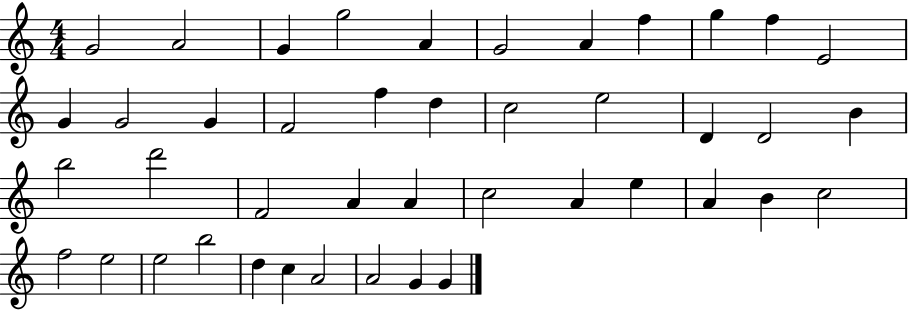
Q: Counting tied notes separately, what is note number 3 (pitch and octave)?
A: G4